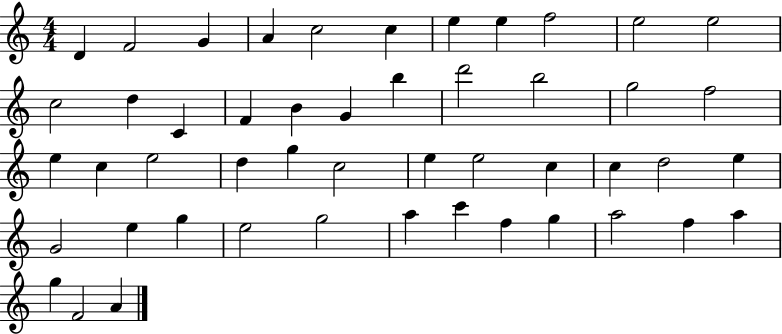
{
  \clef treble
  \numericTimeSignature
  \time 4/4
  \key c \major
  d'4 f'2 g'4 | a'4 c''2 c''4 | e''4 e''4 f''2 | e''2 e''2 | \break c''2 d''4 c'4 | f'4 b'4 g'4 b''4 | d'''2 b''2 | g''2 f''2 | \break e''4 c''4 e''2 | d''4 g''4 c''2 | e''4 e''2 c''4 | c''4 d''2 e''4 | \break g'2 e''4 g''4 | e''2 g''2 | a''4 c'''4 f''4 g''4 | a''2 f''4 a''4 | \break g''4 f'2 a'4 | \bar "|."
}